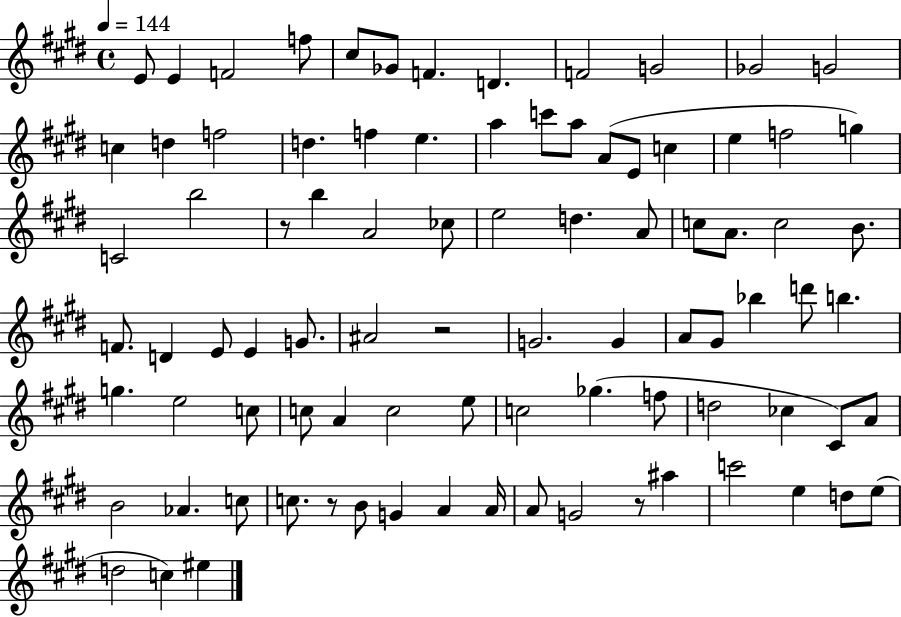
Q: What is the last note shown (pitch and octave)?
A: E#5